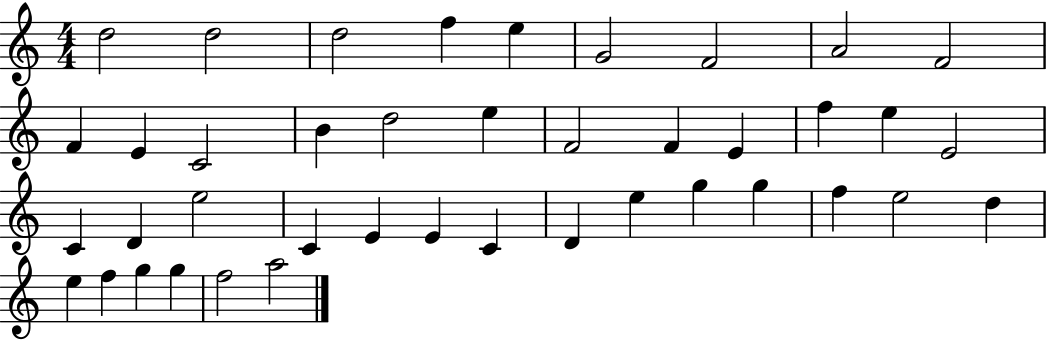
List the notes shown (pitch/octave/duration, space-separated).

D5/h D5/h D5/h F5/q E5/q G4/h F4/h A4/h F4/h F4/q E4/q C4/h B4/q D5/h E5/q F4/h F4/q E4/q F5/q E5/q E4/h C4/q D4/q E5/h C4/q E4/q E4/q C4/q D4/q E5/q G5/q G5/q F5/q E5/h D5/q E5/q F5/q G5/q G5/q F5/h A5/h